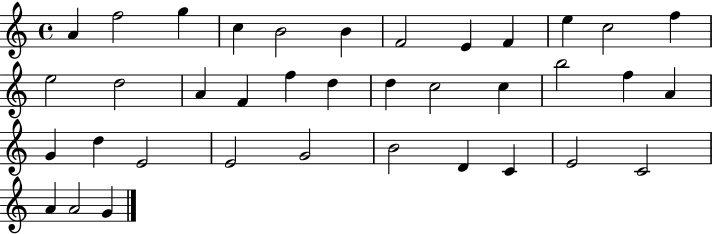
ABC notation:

X:1
T:
M:C
L:1/8
K:C
A2 f4 g2 | c2 B4 B2 | F4 E2 F2 | e2 c4 f2 |
e4 d4 | A2 F2 f2 d2 | d2 c4 c2 | b4 f2 A2 |
G2 d2 E4 | E4 G4 | B4 D2 C2 | E4 C4 |
A2 A4 G2 |]